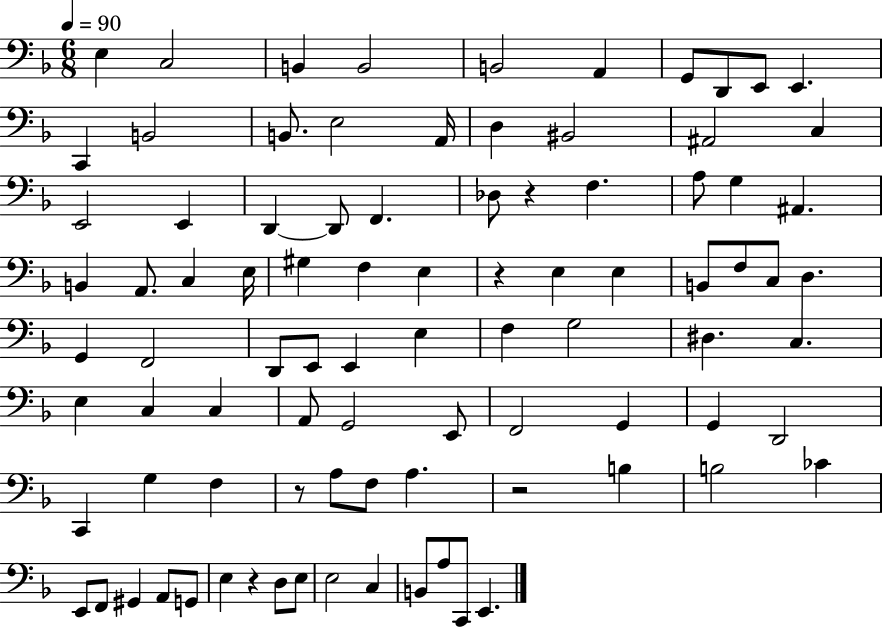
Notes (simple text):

E3/q C3/h B2/q B2/h B2/h A2/q G2/e D2/e E2/e E2/q. C2/q B2/h B2/e. E3/h A2/s D3/q B#2/h A#2/h C3/q E2/h E2/q D2/q D2/e F2/q. Db3/e R/q F3/q. A3/e G3/q A#2/q. B2/q A2/e. C3/q E3/s G#3/q F3/q E3/q R/q E3/q E3/q B2/e F3/e C3/e D3/q. G2/q F2/h D2/e E2/e E2/q E3/q F3/q G3/h D#3/q. C3/q. E3/q C3/q C3/q A2/e G2/h E2/e F2/h G2/q G2/q D2/h C2/q G3/q F3/q R/e A3/e F3/e A3/q. R/h B3/q B3/h Cb4/q E2/e F2/e G#2/q A2/e G2/e E3/q R/q D3/e E3/e E3/h C3/q B2/e A3/e C2/e E2/q.